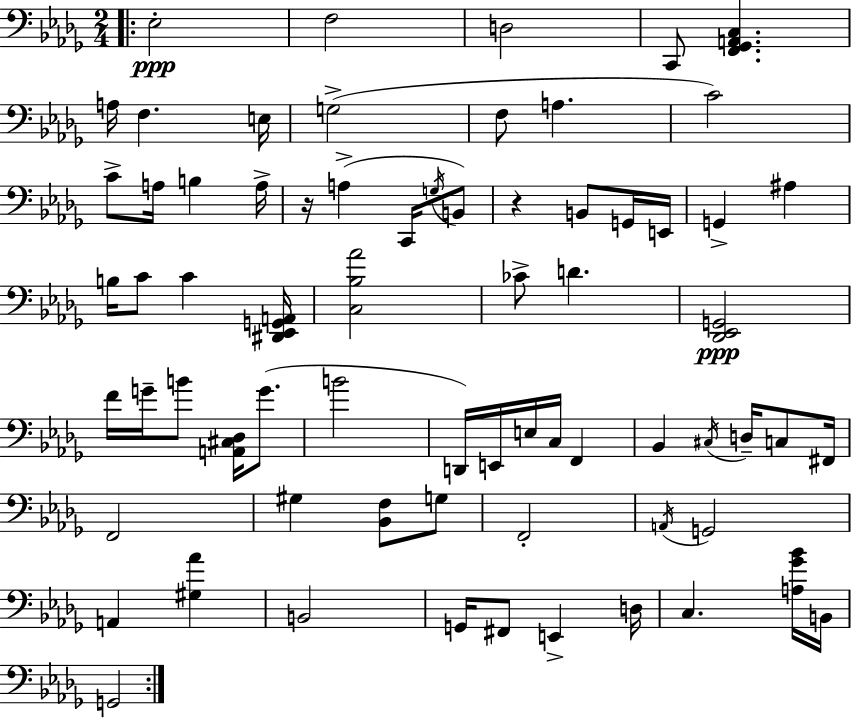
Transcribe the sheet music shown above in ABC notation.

X:1
T:
M:2/4
L:1/8
K:Bbm clef=bass
|: !ppp!.E,4 | F,4 | =D,4 | C,, [F,,G,,=A,,C,]3 |
=A,/2 F,3 =E,/2 | (!accent!=G,4 | F, =A,3 | C4) |
!accent!C =A,/2 =B,2 !accent!=A,/2 | z/2 (!accent!=A,2 C,,/2 {/=G,/2} =B,,) | z2 =B,, =G,,/2 =E,,/2 | !accent!=G,,2 ^A,2 |
=B,/2 C C2 [^D,,E,,=G,,=A,,]/2 | [C,B,A]4 | !accent!_C =D3 | !ppp![D,,E,,=G,,]4 |
F/2 !tenuto!=G/2 =B [=A,,^C,D,]/2 (=G3/2 | =B4 | =D,,/2) =E,,/2 =E,/2 C,/2 F,,2 | B,,2 {/^C,/2} !tenuto!=D,/2 =C, ^F,,/2 |
F,,4 | ^G,2 [B,,F,] =G, | .F,,4 | {/=A,,/2} =G,,4 |
=A,,2 [^G,_A]2 | =B,,4 | =G,,/2 ^F,, !accent!=E,,2 =D,/2 | C,3 [=A,GB]/2 =B,,/2 |
=G,,4 :|